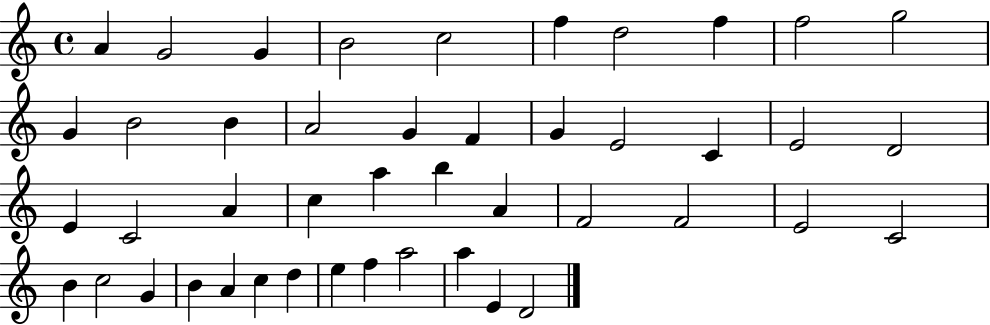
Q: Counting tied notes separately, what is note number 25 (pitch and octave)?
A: C5